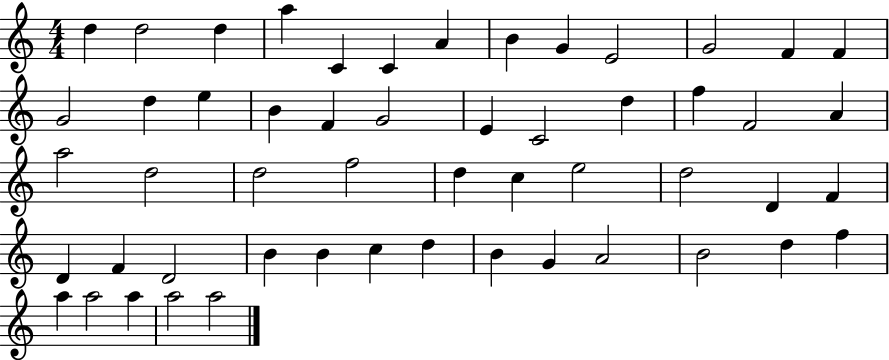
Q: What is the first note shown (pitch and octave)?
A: D5